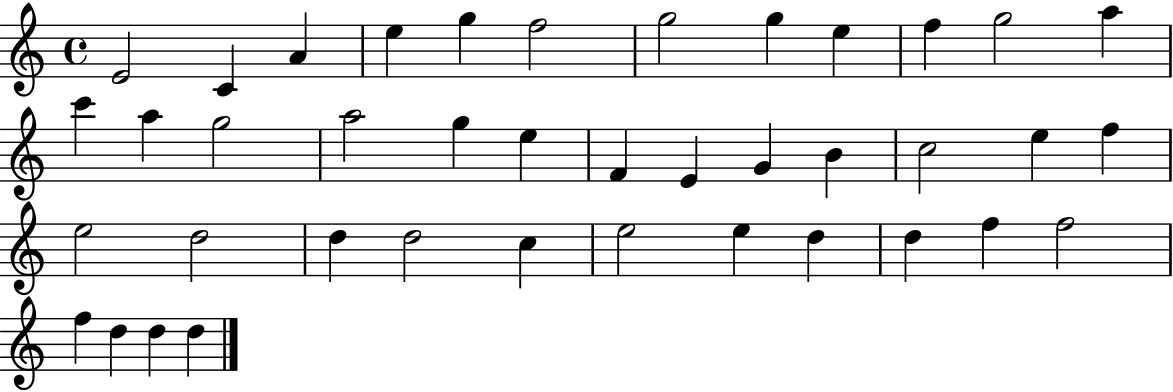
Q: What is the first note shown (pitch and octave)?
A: E4